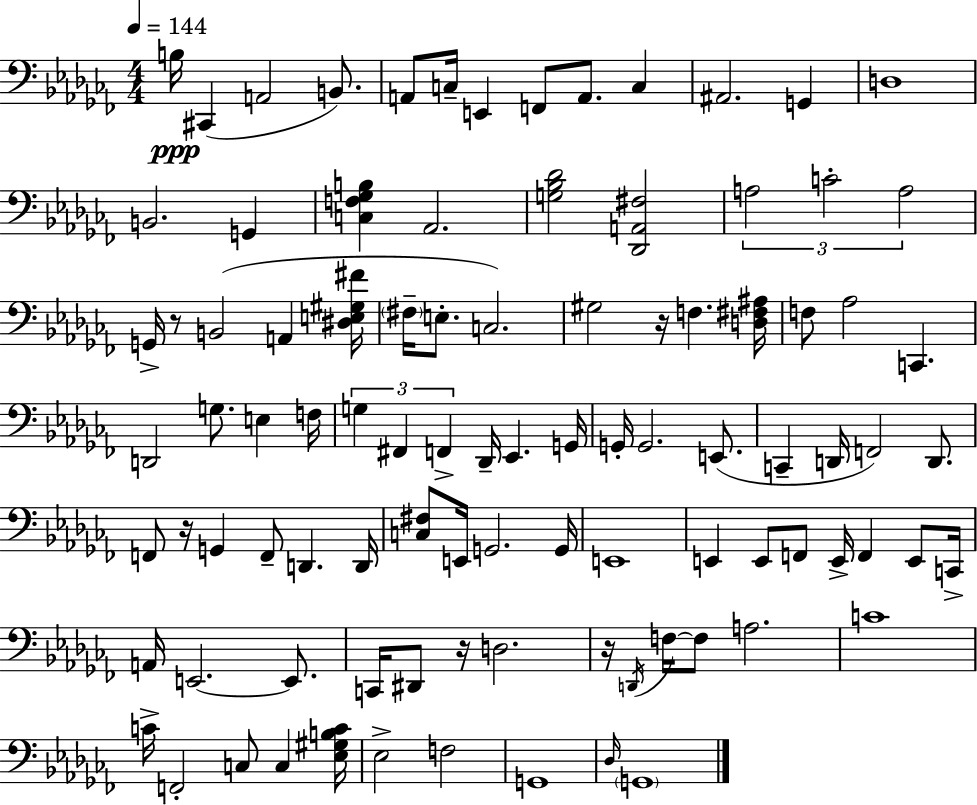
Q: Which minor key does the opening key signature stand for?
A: Ab minor